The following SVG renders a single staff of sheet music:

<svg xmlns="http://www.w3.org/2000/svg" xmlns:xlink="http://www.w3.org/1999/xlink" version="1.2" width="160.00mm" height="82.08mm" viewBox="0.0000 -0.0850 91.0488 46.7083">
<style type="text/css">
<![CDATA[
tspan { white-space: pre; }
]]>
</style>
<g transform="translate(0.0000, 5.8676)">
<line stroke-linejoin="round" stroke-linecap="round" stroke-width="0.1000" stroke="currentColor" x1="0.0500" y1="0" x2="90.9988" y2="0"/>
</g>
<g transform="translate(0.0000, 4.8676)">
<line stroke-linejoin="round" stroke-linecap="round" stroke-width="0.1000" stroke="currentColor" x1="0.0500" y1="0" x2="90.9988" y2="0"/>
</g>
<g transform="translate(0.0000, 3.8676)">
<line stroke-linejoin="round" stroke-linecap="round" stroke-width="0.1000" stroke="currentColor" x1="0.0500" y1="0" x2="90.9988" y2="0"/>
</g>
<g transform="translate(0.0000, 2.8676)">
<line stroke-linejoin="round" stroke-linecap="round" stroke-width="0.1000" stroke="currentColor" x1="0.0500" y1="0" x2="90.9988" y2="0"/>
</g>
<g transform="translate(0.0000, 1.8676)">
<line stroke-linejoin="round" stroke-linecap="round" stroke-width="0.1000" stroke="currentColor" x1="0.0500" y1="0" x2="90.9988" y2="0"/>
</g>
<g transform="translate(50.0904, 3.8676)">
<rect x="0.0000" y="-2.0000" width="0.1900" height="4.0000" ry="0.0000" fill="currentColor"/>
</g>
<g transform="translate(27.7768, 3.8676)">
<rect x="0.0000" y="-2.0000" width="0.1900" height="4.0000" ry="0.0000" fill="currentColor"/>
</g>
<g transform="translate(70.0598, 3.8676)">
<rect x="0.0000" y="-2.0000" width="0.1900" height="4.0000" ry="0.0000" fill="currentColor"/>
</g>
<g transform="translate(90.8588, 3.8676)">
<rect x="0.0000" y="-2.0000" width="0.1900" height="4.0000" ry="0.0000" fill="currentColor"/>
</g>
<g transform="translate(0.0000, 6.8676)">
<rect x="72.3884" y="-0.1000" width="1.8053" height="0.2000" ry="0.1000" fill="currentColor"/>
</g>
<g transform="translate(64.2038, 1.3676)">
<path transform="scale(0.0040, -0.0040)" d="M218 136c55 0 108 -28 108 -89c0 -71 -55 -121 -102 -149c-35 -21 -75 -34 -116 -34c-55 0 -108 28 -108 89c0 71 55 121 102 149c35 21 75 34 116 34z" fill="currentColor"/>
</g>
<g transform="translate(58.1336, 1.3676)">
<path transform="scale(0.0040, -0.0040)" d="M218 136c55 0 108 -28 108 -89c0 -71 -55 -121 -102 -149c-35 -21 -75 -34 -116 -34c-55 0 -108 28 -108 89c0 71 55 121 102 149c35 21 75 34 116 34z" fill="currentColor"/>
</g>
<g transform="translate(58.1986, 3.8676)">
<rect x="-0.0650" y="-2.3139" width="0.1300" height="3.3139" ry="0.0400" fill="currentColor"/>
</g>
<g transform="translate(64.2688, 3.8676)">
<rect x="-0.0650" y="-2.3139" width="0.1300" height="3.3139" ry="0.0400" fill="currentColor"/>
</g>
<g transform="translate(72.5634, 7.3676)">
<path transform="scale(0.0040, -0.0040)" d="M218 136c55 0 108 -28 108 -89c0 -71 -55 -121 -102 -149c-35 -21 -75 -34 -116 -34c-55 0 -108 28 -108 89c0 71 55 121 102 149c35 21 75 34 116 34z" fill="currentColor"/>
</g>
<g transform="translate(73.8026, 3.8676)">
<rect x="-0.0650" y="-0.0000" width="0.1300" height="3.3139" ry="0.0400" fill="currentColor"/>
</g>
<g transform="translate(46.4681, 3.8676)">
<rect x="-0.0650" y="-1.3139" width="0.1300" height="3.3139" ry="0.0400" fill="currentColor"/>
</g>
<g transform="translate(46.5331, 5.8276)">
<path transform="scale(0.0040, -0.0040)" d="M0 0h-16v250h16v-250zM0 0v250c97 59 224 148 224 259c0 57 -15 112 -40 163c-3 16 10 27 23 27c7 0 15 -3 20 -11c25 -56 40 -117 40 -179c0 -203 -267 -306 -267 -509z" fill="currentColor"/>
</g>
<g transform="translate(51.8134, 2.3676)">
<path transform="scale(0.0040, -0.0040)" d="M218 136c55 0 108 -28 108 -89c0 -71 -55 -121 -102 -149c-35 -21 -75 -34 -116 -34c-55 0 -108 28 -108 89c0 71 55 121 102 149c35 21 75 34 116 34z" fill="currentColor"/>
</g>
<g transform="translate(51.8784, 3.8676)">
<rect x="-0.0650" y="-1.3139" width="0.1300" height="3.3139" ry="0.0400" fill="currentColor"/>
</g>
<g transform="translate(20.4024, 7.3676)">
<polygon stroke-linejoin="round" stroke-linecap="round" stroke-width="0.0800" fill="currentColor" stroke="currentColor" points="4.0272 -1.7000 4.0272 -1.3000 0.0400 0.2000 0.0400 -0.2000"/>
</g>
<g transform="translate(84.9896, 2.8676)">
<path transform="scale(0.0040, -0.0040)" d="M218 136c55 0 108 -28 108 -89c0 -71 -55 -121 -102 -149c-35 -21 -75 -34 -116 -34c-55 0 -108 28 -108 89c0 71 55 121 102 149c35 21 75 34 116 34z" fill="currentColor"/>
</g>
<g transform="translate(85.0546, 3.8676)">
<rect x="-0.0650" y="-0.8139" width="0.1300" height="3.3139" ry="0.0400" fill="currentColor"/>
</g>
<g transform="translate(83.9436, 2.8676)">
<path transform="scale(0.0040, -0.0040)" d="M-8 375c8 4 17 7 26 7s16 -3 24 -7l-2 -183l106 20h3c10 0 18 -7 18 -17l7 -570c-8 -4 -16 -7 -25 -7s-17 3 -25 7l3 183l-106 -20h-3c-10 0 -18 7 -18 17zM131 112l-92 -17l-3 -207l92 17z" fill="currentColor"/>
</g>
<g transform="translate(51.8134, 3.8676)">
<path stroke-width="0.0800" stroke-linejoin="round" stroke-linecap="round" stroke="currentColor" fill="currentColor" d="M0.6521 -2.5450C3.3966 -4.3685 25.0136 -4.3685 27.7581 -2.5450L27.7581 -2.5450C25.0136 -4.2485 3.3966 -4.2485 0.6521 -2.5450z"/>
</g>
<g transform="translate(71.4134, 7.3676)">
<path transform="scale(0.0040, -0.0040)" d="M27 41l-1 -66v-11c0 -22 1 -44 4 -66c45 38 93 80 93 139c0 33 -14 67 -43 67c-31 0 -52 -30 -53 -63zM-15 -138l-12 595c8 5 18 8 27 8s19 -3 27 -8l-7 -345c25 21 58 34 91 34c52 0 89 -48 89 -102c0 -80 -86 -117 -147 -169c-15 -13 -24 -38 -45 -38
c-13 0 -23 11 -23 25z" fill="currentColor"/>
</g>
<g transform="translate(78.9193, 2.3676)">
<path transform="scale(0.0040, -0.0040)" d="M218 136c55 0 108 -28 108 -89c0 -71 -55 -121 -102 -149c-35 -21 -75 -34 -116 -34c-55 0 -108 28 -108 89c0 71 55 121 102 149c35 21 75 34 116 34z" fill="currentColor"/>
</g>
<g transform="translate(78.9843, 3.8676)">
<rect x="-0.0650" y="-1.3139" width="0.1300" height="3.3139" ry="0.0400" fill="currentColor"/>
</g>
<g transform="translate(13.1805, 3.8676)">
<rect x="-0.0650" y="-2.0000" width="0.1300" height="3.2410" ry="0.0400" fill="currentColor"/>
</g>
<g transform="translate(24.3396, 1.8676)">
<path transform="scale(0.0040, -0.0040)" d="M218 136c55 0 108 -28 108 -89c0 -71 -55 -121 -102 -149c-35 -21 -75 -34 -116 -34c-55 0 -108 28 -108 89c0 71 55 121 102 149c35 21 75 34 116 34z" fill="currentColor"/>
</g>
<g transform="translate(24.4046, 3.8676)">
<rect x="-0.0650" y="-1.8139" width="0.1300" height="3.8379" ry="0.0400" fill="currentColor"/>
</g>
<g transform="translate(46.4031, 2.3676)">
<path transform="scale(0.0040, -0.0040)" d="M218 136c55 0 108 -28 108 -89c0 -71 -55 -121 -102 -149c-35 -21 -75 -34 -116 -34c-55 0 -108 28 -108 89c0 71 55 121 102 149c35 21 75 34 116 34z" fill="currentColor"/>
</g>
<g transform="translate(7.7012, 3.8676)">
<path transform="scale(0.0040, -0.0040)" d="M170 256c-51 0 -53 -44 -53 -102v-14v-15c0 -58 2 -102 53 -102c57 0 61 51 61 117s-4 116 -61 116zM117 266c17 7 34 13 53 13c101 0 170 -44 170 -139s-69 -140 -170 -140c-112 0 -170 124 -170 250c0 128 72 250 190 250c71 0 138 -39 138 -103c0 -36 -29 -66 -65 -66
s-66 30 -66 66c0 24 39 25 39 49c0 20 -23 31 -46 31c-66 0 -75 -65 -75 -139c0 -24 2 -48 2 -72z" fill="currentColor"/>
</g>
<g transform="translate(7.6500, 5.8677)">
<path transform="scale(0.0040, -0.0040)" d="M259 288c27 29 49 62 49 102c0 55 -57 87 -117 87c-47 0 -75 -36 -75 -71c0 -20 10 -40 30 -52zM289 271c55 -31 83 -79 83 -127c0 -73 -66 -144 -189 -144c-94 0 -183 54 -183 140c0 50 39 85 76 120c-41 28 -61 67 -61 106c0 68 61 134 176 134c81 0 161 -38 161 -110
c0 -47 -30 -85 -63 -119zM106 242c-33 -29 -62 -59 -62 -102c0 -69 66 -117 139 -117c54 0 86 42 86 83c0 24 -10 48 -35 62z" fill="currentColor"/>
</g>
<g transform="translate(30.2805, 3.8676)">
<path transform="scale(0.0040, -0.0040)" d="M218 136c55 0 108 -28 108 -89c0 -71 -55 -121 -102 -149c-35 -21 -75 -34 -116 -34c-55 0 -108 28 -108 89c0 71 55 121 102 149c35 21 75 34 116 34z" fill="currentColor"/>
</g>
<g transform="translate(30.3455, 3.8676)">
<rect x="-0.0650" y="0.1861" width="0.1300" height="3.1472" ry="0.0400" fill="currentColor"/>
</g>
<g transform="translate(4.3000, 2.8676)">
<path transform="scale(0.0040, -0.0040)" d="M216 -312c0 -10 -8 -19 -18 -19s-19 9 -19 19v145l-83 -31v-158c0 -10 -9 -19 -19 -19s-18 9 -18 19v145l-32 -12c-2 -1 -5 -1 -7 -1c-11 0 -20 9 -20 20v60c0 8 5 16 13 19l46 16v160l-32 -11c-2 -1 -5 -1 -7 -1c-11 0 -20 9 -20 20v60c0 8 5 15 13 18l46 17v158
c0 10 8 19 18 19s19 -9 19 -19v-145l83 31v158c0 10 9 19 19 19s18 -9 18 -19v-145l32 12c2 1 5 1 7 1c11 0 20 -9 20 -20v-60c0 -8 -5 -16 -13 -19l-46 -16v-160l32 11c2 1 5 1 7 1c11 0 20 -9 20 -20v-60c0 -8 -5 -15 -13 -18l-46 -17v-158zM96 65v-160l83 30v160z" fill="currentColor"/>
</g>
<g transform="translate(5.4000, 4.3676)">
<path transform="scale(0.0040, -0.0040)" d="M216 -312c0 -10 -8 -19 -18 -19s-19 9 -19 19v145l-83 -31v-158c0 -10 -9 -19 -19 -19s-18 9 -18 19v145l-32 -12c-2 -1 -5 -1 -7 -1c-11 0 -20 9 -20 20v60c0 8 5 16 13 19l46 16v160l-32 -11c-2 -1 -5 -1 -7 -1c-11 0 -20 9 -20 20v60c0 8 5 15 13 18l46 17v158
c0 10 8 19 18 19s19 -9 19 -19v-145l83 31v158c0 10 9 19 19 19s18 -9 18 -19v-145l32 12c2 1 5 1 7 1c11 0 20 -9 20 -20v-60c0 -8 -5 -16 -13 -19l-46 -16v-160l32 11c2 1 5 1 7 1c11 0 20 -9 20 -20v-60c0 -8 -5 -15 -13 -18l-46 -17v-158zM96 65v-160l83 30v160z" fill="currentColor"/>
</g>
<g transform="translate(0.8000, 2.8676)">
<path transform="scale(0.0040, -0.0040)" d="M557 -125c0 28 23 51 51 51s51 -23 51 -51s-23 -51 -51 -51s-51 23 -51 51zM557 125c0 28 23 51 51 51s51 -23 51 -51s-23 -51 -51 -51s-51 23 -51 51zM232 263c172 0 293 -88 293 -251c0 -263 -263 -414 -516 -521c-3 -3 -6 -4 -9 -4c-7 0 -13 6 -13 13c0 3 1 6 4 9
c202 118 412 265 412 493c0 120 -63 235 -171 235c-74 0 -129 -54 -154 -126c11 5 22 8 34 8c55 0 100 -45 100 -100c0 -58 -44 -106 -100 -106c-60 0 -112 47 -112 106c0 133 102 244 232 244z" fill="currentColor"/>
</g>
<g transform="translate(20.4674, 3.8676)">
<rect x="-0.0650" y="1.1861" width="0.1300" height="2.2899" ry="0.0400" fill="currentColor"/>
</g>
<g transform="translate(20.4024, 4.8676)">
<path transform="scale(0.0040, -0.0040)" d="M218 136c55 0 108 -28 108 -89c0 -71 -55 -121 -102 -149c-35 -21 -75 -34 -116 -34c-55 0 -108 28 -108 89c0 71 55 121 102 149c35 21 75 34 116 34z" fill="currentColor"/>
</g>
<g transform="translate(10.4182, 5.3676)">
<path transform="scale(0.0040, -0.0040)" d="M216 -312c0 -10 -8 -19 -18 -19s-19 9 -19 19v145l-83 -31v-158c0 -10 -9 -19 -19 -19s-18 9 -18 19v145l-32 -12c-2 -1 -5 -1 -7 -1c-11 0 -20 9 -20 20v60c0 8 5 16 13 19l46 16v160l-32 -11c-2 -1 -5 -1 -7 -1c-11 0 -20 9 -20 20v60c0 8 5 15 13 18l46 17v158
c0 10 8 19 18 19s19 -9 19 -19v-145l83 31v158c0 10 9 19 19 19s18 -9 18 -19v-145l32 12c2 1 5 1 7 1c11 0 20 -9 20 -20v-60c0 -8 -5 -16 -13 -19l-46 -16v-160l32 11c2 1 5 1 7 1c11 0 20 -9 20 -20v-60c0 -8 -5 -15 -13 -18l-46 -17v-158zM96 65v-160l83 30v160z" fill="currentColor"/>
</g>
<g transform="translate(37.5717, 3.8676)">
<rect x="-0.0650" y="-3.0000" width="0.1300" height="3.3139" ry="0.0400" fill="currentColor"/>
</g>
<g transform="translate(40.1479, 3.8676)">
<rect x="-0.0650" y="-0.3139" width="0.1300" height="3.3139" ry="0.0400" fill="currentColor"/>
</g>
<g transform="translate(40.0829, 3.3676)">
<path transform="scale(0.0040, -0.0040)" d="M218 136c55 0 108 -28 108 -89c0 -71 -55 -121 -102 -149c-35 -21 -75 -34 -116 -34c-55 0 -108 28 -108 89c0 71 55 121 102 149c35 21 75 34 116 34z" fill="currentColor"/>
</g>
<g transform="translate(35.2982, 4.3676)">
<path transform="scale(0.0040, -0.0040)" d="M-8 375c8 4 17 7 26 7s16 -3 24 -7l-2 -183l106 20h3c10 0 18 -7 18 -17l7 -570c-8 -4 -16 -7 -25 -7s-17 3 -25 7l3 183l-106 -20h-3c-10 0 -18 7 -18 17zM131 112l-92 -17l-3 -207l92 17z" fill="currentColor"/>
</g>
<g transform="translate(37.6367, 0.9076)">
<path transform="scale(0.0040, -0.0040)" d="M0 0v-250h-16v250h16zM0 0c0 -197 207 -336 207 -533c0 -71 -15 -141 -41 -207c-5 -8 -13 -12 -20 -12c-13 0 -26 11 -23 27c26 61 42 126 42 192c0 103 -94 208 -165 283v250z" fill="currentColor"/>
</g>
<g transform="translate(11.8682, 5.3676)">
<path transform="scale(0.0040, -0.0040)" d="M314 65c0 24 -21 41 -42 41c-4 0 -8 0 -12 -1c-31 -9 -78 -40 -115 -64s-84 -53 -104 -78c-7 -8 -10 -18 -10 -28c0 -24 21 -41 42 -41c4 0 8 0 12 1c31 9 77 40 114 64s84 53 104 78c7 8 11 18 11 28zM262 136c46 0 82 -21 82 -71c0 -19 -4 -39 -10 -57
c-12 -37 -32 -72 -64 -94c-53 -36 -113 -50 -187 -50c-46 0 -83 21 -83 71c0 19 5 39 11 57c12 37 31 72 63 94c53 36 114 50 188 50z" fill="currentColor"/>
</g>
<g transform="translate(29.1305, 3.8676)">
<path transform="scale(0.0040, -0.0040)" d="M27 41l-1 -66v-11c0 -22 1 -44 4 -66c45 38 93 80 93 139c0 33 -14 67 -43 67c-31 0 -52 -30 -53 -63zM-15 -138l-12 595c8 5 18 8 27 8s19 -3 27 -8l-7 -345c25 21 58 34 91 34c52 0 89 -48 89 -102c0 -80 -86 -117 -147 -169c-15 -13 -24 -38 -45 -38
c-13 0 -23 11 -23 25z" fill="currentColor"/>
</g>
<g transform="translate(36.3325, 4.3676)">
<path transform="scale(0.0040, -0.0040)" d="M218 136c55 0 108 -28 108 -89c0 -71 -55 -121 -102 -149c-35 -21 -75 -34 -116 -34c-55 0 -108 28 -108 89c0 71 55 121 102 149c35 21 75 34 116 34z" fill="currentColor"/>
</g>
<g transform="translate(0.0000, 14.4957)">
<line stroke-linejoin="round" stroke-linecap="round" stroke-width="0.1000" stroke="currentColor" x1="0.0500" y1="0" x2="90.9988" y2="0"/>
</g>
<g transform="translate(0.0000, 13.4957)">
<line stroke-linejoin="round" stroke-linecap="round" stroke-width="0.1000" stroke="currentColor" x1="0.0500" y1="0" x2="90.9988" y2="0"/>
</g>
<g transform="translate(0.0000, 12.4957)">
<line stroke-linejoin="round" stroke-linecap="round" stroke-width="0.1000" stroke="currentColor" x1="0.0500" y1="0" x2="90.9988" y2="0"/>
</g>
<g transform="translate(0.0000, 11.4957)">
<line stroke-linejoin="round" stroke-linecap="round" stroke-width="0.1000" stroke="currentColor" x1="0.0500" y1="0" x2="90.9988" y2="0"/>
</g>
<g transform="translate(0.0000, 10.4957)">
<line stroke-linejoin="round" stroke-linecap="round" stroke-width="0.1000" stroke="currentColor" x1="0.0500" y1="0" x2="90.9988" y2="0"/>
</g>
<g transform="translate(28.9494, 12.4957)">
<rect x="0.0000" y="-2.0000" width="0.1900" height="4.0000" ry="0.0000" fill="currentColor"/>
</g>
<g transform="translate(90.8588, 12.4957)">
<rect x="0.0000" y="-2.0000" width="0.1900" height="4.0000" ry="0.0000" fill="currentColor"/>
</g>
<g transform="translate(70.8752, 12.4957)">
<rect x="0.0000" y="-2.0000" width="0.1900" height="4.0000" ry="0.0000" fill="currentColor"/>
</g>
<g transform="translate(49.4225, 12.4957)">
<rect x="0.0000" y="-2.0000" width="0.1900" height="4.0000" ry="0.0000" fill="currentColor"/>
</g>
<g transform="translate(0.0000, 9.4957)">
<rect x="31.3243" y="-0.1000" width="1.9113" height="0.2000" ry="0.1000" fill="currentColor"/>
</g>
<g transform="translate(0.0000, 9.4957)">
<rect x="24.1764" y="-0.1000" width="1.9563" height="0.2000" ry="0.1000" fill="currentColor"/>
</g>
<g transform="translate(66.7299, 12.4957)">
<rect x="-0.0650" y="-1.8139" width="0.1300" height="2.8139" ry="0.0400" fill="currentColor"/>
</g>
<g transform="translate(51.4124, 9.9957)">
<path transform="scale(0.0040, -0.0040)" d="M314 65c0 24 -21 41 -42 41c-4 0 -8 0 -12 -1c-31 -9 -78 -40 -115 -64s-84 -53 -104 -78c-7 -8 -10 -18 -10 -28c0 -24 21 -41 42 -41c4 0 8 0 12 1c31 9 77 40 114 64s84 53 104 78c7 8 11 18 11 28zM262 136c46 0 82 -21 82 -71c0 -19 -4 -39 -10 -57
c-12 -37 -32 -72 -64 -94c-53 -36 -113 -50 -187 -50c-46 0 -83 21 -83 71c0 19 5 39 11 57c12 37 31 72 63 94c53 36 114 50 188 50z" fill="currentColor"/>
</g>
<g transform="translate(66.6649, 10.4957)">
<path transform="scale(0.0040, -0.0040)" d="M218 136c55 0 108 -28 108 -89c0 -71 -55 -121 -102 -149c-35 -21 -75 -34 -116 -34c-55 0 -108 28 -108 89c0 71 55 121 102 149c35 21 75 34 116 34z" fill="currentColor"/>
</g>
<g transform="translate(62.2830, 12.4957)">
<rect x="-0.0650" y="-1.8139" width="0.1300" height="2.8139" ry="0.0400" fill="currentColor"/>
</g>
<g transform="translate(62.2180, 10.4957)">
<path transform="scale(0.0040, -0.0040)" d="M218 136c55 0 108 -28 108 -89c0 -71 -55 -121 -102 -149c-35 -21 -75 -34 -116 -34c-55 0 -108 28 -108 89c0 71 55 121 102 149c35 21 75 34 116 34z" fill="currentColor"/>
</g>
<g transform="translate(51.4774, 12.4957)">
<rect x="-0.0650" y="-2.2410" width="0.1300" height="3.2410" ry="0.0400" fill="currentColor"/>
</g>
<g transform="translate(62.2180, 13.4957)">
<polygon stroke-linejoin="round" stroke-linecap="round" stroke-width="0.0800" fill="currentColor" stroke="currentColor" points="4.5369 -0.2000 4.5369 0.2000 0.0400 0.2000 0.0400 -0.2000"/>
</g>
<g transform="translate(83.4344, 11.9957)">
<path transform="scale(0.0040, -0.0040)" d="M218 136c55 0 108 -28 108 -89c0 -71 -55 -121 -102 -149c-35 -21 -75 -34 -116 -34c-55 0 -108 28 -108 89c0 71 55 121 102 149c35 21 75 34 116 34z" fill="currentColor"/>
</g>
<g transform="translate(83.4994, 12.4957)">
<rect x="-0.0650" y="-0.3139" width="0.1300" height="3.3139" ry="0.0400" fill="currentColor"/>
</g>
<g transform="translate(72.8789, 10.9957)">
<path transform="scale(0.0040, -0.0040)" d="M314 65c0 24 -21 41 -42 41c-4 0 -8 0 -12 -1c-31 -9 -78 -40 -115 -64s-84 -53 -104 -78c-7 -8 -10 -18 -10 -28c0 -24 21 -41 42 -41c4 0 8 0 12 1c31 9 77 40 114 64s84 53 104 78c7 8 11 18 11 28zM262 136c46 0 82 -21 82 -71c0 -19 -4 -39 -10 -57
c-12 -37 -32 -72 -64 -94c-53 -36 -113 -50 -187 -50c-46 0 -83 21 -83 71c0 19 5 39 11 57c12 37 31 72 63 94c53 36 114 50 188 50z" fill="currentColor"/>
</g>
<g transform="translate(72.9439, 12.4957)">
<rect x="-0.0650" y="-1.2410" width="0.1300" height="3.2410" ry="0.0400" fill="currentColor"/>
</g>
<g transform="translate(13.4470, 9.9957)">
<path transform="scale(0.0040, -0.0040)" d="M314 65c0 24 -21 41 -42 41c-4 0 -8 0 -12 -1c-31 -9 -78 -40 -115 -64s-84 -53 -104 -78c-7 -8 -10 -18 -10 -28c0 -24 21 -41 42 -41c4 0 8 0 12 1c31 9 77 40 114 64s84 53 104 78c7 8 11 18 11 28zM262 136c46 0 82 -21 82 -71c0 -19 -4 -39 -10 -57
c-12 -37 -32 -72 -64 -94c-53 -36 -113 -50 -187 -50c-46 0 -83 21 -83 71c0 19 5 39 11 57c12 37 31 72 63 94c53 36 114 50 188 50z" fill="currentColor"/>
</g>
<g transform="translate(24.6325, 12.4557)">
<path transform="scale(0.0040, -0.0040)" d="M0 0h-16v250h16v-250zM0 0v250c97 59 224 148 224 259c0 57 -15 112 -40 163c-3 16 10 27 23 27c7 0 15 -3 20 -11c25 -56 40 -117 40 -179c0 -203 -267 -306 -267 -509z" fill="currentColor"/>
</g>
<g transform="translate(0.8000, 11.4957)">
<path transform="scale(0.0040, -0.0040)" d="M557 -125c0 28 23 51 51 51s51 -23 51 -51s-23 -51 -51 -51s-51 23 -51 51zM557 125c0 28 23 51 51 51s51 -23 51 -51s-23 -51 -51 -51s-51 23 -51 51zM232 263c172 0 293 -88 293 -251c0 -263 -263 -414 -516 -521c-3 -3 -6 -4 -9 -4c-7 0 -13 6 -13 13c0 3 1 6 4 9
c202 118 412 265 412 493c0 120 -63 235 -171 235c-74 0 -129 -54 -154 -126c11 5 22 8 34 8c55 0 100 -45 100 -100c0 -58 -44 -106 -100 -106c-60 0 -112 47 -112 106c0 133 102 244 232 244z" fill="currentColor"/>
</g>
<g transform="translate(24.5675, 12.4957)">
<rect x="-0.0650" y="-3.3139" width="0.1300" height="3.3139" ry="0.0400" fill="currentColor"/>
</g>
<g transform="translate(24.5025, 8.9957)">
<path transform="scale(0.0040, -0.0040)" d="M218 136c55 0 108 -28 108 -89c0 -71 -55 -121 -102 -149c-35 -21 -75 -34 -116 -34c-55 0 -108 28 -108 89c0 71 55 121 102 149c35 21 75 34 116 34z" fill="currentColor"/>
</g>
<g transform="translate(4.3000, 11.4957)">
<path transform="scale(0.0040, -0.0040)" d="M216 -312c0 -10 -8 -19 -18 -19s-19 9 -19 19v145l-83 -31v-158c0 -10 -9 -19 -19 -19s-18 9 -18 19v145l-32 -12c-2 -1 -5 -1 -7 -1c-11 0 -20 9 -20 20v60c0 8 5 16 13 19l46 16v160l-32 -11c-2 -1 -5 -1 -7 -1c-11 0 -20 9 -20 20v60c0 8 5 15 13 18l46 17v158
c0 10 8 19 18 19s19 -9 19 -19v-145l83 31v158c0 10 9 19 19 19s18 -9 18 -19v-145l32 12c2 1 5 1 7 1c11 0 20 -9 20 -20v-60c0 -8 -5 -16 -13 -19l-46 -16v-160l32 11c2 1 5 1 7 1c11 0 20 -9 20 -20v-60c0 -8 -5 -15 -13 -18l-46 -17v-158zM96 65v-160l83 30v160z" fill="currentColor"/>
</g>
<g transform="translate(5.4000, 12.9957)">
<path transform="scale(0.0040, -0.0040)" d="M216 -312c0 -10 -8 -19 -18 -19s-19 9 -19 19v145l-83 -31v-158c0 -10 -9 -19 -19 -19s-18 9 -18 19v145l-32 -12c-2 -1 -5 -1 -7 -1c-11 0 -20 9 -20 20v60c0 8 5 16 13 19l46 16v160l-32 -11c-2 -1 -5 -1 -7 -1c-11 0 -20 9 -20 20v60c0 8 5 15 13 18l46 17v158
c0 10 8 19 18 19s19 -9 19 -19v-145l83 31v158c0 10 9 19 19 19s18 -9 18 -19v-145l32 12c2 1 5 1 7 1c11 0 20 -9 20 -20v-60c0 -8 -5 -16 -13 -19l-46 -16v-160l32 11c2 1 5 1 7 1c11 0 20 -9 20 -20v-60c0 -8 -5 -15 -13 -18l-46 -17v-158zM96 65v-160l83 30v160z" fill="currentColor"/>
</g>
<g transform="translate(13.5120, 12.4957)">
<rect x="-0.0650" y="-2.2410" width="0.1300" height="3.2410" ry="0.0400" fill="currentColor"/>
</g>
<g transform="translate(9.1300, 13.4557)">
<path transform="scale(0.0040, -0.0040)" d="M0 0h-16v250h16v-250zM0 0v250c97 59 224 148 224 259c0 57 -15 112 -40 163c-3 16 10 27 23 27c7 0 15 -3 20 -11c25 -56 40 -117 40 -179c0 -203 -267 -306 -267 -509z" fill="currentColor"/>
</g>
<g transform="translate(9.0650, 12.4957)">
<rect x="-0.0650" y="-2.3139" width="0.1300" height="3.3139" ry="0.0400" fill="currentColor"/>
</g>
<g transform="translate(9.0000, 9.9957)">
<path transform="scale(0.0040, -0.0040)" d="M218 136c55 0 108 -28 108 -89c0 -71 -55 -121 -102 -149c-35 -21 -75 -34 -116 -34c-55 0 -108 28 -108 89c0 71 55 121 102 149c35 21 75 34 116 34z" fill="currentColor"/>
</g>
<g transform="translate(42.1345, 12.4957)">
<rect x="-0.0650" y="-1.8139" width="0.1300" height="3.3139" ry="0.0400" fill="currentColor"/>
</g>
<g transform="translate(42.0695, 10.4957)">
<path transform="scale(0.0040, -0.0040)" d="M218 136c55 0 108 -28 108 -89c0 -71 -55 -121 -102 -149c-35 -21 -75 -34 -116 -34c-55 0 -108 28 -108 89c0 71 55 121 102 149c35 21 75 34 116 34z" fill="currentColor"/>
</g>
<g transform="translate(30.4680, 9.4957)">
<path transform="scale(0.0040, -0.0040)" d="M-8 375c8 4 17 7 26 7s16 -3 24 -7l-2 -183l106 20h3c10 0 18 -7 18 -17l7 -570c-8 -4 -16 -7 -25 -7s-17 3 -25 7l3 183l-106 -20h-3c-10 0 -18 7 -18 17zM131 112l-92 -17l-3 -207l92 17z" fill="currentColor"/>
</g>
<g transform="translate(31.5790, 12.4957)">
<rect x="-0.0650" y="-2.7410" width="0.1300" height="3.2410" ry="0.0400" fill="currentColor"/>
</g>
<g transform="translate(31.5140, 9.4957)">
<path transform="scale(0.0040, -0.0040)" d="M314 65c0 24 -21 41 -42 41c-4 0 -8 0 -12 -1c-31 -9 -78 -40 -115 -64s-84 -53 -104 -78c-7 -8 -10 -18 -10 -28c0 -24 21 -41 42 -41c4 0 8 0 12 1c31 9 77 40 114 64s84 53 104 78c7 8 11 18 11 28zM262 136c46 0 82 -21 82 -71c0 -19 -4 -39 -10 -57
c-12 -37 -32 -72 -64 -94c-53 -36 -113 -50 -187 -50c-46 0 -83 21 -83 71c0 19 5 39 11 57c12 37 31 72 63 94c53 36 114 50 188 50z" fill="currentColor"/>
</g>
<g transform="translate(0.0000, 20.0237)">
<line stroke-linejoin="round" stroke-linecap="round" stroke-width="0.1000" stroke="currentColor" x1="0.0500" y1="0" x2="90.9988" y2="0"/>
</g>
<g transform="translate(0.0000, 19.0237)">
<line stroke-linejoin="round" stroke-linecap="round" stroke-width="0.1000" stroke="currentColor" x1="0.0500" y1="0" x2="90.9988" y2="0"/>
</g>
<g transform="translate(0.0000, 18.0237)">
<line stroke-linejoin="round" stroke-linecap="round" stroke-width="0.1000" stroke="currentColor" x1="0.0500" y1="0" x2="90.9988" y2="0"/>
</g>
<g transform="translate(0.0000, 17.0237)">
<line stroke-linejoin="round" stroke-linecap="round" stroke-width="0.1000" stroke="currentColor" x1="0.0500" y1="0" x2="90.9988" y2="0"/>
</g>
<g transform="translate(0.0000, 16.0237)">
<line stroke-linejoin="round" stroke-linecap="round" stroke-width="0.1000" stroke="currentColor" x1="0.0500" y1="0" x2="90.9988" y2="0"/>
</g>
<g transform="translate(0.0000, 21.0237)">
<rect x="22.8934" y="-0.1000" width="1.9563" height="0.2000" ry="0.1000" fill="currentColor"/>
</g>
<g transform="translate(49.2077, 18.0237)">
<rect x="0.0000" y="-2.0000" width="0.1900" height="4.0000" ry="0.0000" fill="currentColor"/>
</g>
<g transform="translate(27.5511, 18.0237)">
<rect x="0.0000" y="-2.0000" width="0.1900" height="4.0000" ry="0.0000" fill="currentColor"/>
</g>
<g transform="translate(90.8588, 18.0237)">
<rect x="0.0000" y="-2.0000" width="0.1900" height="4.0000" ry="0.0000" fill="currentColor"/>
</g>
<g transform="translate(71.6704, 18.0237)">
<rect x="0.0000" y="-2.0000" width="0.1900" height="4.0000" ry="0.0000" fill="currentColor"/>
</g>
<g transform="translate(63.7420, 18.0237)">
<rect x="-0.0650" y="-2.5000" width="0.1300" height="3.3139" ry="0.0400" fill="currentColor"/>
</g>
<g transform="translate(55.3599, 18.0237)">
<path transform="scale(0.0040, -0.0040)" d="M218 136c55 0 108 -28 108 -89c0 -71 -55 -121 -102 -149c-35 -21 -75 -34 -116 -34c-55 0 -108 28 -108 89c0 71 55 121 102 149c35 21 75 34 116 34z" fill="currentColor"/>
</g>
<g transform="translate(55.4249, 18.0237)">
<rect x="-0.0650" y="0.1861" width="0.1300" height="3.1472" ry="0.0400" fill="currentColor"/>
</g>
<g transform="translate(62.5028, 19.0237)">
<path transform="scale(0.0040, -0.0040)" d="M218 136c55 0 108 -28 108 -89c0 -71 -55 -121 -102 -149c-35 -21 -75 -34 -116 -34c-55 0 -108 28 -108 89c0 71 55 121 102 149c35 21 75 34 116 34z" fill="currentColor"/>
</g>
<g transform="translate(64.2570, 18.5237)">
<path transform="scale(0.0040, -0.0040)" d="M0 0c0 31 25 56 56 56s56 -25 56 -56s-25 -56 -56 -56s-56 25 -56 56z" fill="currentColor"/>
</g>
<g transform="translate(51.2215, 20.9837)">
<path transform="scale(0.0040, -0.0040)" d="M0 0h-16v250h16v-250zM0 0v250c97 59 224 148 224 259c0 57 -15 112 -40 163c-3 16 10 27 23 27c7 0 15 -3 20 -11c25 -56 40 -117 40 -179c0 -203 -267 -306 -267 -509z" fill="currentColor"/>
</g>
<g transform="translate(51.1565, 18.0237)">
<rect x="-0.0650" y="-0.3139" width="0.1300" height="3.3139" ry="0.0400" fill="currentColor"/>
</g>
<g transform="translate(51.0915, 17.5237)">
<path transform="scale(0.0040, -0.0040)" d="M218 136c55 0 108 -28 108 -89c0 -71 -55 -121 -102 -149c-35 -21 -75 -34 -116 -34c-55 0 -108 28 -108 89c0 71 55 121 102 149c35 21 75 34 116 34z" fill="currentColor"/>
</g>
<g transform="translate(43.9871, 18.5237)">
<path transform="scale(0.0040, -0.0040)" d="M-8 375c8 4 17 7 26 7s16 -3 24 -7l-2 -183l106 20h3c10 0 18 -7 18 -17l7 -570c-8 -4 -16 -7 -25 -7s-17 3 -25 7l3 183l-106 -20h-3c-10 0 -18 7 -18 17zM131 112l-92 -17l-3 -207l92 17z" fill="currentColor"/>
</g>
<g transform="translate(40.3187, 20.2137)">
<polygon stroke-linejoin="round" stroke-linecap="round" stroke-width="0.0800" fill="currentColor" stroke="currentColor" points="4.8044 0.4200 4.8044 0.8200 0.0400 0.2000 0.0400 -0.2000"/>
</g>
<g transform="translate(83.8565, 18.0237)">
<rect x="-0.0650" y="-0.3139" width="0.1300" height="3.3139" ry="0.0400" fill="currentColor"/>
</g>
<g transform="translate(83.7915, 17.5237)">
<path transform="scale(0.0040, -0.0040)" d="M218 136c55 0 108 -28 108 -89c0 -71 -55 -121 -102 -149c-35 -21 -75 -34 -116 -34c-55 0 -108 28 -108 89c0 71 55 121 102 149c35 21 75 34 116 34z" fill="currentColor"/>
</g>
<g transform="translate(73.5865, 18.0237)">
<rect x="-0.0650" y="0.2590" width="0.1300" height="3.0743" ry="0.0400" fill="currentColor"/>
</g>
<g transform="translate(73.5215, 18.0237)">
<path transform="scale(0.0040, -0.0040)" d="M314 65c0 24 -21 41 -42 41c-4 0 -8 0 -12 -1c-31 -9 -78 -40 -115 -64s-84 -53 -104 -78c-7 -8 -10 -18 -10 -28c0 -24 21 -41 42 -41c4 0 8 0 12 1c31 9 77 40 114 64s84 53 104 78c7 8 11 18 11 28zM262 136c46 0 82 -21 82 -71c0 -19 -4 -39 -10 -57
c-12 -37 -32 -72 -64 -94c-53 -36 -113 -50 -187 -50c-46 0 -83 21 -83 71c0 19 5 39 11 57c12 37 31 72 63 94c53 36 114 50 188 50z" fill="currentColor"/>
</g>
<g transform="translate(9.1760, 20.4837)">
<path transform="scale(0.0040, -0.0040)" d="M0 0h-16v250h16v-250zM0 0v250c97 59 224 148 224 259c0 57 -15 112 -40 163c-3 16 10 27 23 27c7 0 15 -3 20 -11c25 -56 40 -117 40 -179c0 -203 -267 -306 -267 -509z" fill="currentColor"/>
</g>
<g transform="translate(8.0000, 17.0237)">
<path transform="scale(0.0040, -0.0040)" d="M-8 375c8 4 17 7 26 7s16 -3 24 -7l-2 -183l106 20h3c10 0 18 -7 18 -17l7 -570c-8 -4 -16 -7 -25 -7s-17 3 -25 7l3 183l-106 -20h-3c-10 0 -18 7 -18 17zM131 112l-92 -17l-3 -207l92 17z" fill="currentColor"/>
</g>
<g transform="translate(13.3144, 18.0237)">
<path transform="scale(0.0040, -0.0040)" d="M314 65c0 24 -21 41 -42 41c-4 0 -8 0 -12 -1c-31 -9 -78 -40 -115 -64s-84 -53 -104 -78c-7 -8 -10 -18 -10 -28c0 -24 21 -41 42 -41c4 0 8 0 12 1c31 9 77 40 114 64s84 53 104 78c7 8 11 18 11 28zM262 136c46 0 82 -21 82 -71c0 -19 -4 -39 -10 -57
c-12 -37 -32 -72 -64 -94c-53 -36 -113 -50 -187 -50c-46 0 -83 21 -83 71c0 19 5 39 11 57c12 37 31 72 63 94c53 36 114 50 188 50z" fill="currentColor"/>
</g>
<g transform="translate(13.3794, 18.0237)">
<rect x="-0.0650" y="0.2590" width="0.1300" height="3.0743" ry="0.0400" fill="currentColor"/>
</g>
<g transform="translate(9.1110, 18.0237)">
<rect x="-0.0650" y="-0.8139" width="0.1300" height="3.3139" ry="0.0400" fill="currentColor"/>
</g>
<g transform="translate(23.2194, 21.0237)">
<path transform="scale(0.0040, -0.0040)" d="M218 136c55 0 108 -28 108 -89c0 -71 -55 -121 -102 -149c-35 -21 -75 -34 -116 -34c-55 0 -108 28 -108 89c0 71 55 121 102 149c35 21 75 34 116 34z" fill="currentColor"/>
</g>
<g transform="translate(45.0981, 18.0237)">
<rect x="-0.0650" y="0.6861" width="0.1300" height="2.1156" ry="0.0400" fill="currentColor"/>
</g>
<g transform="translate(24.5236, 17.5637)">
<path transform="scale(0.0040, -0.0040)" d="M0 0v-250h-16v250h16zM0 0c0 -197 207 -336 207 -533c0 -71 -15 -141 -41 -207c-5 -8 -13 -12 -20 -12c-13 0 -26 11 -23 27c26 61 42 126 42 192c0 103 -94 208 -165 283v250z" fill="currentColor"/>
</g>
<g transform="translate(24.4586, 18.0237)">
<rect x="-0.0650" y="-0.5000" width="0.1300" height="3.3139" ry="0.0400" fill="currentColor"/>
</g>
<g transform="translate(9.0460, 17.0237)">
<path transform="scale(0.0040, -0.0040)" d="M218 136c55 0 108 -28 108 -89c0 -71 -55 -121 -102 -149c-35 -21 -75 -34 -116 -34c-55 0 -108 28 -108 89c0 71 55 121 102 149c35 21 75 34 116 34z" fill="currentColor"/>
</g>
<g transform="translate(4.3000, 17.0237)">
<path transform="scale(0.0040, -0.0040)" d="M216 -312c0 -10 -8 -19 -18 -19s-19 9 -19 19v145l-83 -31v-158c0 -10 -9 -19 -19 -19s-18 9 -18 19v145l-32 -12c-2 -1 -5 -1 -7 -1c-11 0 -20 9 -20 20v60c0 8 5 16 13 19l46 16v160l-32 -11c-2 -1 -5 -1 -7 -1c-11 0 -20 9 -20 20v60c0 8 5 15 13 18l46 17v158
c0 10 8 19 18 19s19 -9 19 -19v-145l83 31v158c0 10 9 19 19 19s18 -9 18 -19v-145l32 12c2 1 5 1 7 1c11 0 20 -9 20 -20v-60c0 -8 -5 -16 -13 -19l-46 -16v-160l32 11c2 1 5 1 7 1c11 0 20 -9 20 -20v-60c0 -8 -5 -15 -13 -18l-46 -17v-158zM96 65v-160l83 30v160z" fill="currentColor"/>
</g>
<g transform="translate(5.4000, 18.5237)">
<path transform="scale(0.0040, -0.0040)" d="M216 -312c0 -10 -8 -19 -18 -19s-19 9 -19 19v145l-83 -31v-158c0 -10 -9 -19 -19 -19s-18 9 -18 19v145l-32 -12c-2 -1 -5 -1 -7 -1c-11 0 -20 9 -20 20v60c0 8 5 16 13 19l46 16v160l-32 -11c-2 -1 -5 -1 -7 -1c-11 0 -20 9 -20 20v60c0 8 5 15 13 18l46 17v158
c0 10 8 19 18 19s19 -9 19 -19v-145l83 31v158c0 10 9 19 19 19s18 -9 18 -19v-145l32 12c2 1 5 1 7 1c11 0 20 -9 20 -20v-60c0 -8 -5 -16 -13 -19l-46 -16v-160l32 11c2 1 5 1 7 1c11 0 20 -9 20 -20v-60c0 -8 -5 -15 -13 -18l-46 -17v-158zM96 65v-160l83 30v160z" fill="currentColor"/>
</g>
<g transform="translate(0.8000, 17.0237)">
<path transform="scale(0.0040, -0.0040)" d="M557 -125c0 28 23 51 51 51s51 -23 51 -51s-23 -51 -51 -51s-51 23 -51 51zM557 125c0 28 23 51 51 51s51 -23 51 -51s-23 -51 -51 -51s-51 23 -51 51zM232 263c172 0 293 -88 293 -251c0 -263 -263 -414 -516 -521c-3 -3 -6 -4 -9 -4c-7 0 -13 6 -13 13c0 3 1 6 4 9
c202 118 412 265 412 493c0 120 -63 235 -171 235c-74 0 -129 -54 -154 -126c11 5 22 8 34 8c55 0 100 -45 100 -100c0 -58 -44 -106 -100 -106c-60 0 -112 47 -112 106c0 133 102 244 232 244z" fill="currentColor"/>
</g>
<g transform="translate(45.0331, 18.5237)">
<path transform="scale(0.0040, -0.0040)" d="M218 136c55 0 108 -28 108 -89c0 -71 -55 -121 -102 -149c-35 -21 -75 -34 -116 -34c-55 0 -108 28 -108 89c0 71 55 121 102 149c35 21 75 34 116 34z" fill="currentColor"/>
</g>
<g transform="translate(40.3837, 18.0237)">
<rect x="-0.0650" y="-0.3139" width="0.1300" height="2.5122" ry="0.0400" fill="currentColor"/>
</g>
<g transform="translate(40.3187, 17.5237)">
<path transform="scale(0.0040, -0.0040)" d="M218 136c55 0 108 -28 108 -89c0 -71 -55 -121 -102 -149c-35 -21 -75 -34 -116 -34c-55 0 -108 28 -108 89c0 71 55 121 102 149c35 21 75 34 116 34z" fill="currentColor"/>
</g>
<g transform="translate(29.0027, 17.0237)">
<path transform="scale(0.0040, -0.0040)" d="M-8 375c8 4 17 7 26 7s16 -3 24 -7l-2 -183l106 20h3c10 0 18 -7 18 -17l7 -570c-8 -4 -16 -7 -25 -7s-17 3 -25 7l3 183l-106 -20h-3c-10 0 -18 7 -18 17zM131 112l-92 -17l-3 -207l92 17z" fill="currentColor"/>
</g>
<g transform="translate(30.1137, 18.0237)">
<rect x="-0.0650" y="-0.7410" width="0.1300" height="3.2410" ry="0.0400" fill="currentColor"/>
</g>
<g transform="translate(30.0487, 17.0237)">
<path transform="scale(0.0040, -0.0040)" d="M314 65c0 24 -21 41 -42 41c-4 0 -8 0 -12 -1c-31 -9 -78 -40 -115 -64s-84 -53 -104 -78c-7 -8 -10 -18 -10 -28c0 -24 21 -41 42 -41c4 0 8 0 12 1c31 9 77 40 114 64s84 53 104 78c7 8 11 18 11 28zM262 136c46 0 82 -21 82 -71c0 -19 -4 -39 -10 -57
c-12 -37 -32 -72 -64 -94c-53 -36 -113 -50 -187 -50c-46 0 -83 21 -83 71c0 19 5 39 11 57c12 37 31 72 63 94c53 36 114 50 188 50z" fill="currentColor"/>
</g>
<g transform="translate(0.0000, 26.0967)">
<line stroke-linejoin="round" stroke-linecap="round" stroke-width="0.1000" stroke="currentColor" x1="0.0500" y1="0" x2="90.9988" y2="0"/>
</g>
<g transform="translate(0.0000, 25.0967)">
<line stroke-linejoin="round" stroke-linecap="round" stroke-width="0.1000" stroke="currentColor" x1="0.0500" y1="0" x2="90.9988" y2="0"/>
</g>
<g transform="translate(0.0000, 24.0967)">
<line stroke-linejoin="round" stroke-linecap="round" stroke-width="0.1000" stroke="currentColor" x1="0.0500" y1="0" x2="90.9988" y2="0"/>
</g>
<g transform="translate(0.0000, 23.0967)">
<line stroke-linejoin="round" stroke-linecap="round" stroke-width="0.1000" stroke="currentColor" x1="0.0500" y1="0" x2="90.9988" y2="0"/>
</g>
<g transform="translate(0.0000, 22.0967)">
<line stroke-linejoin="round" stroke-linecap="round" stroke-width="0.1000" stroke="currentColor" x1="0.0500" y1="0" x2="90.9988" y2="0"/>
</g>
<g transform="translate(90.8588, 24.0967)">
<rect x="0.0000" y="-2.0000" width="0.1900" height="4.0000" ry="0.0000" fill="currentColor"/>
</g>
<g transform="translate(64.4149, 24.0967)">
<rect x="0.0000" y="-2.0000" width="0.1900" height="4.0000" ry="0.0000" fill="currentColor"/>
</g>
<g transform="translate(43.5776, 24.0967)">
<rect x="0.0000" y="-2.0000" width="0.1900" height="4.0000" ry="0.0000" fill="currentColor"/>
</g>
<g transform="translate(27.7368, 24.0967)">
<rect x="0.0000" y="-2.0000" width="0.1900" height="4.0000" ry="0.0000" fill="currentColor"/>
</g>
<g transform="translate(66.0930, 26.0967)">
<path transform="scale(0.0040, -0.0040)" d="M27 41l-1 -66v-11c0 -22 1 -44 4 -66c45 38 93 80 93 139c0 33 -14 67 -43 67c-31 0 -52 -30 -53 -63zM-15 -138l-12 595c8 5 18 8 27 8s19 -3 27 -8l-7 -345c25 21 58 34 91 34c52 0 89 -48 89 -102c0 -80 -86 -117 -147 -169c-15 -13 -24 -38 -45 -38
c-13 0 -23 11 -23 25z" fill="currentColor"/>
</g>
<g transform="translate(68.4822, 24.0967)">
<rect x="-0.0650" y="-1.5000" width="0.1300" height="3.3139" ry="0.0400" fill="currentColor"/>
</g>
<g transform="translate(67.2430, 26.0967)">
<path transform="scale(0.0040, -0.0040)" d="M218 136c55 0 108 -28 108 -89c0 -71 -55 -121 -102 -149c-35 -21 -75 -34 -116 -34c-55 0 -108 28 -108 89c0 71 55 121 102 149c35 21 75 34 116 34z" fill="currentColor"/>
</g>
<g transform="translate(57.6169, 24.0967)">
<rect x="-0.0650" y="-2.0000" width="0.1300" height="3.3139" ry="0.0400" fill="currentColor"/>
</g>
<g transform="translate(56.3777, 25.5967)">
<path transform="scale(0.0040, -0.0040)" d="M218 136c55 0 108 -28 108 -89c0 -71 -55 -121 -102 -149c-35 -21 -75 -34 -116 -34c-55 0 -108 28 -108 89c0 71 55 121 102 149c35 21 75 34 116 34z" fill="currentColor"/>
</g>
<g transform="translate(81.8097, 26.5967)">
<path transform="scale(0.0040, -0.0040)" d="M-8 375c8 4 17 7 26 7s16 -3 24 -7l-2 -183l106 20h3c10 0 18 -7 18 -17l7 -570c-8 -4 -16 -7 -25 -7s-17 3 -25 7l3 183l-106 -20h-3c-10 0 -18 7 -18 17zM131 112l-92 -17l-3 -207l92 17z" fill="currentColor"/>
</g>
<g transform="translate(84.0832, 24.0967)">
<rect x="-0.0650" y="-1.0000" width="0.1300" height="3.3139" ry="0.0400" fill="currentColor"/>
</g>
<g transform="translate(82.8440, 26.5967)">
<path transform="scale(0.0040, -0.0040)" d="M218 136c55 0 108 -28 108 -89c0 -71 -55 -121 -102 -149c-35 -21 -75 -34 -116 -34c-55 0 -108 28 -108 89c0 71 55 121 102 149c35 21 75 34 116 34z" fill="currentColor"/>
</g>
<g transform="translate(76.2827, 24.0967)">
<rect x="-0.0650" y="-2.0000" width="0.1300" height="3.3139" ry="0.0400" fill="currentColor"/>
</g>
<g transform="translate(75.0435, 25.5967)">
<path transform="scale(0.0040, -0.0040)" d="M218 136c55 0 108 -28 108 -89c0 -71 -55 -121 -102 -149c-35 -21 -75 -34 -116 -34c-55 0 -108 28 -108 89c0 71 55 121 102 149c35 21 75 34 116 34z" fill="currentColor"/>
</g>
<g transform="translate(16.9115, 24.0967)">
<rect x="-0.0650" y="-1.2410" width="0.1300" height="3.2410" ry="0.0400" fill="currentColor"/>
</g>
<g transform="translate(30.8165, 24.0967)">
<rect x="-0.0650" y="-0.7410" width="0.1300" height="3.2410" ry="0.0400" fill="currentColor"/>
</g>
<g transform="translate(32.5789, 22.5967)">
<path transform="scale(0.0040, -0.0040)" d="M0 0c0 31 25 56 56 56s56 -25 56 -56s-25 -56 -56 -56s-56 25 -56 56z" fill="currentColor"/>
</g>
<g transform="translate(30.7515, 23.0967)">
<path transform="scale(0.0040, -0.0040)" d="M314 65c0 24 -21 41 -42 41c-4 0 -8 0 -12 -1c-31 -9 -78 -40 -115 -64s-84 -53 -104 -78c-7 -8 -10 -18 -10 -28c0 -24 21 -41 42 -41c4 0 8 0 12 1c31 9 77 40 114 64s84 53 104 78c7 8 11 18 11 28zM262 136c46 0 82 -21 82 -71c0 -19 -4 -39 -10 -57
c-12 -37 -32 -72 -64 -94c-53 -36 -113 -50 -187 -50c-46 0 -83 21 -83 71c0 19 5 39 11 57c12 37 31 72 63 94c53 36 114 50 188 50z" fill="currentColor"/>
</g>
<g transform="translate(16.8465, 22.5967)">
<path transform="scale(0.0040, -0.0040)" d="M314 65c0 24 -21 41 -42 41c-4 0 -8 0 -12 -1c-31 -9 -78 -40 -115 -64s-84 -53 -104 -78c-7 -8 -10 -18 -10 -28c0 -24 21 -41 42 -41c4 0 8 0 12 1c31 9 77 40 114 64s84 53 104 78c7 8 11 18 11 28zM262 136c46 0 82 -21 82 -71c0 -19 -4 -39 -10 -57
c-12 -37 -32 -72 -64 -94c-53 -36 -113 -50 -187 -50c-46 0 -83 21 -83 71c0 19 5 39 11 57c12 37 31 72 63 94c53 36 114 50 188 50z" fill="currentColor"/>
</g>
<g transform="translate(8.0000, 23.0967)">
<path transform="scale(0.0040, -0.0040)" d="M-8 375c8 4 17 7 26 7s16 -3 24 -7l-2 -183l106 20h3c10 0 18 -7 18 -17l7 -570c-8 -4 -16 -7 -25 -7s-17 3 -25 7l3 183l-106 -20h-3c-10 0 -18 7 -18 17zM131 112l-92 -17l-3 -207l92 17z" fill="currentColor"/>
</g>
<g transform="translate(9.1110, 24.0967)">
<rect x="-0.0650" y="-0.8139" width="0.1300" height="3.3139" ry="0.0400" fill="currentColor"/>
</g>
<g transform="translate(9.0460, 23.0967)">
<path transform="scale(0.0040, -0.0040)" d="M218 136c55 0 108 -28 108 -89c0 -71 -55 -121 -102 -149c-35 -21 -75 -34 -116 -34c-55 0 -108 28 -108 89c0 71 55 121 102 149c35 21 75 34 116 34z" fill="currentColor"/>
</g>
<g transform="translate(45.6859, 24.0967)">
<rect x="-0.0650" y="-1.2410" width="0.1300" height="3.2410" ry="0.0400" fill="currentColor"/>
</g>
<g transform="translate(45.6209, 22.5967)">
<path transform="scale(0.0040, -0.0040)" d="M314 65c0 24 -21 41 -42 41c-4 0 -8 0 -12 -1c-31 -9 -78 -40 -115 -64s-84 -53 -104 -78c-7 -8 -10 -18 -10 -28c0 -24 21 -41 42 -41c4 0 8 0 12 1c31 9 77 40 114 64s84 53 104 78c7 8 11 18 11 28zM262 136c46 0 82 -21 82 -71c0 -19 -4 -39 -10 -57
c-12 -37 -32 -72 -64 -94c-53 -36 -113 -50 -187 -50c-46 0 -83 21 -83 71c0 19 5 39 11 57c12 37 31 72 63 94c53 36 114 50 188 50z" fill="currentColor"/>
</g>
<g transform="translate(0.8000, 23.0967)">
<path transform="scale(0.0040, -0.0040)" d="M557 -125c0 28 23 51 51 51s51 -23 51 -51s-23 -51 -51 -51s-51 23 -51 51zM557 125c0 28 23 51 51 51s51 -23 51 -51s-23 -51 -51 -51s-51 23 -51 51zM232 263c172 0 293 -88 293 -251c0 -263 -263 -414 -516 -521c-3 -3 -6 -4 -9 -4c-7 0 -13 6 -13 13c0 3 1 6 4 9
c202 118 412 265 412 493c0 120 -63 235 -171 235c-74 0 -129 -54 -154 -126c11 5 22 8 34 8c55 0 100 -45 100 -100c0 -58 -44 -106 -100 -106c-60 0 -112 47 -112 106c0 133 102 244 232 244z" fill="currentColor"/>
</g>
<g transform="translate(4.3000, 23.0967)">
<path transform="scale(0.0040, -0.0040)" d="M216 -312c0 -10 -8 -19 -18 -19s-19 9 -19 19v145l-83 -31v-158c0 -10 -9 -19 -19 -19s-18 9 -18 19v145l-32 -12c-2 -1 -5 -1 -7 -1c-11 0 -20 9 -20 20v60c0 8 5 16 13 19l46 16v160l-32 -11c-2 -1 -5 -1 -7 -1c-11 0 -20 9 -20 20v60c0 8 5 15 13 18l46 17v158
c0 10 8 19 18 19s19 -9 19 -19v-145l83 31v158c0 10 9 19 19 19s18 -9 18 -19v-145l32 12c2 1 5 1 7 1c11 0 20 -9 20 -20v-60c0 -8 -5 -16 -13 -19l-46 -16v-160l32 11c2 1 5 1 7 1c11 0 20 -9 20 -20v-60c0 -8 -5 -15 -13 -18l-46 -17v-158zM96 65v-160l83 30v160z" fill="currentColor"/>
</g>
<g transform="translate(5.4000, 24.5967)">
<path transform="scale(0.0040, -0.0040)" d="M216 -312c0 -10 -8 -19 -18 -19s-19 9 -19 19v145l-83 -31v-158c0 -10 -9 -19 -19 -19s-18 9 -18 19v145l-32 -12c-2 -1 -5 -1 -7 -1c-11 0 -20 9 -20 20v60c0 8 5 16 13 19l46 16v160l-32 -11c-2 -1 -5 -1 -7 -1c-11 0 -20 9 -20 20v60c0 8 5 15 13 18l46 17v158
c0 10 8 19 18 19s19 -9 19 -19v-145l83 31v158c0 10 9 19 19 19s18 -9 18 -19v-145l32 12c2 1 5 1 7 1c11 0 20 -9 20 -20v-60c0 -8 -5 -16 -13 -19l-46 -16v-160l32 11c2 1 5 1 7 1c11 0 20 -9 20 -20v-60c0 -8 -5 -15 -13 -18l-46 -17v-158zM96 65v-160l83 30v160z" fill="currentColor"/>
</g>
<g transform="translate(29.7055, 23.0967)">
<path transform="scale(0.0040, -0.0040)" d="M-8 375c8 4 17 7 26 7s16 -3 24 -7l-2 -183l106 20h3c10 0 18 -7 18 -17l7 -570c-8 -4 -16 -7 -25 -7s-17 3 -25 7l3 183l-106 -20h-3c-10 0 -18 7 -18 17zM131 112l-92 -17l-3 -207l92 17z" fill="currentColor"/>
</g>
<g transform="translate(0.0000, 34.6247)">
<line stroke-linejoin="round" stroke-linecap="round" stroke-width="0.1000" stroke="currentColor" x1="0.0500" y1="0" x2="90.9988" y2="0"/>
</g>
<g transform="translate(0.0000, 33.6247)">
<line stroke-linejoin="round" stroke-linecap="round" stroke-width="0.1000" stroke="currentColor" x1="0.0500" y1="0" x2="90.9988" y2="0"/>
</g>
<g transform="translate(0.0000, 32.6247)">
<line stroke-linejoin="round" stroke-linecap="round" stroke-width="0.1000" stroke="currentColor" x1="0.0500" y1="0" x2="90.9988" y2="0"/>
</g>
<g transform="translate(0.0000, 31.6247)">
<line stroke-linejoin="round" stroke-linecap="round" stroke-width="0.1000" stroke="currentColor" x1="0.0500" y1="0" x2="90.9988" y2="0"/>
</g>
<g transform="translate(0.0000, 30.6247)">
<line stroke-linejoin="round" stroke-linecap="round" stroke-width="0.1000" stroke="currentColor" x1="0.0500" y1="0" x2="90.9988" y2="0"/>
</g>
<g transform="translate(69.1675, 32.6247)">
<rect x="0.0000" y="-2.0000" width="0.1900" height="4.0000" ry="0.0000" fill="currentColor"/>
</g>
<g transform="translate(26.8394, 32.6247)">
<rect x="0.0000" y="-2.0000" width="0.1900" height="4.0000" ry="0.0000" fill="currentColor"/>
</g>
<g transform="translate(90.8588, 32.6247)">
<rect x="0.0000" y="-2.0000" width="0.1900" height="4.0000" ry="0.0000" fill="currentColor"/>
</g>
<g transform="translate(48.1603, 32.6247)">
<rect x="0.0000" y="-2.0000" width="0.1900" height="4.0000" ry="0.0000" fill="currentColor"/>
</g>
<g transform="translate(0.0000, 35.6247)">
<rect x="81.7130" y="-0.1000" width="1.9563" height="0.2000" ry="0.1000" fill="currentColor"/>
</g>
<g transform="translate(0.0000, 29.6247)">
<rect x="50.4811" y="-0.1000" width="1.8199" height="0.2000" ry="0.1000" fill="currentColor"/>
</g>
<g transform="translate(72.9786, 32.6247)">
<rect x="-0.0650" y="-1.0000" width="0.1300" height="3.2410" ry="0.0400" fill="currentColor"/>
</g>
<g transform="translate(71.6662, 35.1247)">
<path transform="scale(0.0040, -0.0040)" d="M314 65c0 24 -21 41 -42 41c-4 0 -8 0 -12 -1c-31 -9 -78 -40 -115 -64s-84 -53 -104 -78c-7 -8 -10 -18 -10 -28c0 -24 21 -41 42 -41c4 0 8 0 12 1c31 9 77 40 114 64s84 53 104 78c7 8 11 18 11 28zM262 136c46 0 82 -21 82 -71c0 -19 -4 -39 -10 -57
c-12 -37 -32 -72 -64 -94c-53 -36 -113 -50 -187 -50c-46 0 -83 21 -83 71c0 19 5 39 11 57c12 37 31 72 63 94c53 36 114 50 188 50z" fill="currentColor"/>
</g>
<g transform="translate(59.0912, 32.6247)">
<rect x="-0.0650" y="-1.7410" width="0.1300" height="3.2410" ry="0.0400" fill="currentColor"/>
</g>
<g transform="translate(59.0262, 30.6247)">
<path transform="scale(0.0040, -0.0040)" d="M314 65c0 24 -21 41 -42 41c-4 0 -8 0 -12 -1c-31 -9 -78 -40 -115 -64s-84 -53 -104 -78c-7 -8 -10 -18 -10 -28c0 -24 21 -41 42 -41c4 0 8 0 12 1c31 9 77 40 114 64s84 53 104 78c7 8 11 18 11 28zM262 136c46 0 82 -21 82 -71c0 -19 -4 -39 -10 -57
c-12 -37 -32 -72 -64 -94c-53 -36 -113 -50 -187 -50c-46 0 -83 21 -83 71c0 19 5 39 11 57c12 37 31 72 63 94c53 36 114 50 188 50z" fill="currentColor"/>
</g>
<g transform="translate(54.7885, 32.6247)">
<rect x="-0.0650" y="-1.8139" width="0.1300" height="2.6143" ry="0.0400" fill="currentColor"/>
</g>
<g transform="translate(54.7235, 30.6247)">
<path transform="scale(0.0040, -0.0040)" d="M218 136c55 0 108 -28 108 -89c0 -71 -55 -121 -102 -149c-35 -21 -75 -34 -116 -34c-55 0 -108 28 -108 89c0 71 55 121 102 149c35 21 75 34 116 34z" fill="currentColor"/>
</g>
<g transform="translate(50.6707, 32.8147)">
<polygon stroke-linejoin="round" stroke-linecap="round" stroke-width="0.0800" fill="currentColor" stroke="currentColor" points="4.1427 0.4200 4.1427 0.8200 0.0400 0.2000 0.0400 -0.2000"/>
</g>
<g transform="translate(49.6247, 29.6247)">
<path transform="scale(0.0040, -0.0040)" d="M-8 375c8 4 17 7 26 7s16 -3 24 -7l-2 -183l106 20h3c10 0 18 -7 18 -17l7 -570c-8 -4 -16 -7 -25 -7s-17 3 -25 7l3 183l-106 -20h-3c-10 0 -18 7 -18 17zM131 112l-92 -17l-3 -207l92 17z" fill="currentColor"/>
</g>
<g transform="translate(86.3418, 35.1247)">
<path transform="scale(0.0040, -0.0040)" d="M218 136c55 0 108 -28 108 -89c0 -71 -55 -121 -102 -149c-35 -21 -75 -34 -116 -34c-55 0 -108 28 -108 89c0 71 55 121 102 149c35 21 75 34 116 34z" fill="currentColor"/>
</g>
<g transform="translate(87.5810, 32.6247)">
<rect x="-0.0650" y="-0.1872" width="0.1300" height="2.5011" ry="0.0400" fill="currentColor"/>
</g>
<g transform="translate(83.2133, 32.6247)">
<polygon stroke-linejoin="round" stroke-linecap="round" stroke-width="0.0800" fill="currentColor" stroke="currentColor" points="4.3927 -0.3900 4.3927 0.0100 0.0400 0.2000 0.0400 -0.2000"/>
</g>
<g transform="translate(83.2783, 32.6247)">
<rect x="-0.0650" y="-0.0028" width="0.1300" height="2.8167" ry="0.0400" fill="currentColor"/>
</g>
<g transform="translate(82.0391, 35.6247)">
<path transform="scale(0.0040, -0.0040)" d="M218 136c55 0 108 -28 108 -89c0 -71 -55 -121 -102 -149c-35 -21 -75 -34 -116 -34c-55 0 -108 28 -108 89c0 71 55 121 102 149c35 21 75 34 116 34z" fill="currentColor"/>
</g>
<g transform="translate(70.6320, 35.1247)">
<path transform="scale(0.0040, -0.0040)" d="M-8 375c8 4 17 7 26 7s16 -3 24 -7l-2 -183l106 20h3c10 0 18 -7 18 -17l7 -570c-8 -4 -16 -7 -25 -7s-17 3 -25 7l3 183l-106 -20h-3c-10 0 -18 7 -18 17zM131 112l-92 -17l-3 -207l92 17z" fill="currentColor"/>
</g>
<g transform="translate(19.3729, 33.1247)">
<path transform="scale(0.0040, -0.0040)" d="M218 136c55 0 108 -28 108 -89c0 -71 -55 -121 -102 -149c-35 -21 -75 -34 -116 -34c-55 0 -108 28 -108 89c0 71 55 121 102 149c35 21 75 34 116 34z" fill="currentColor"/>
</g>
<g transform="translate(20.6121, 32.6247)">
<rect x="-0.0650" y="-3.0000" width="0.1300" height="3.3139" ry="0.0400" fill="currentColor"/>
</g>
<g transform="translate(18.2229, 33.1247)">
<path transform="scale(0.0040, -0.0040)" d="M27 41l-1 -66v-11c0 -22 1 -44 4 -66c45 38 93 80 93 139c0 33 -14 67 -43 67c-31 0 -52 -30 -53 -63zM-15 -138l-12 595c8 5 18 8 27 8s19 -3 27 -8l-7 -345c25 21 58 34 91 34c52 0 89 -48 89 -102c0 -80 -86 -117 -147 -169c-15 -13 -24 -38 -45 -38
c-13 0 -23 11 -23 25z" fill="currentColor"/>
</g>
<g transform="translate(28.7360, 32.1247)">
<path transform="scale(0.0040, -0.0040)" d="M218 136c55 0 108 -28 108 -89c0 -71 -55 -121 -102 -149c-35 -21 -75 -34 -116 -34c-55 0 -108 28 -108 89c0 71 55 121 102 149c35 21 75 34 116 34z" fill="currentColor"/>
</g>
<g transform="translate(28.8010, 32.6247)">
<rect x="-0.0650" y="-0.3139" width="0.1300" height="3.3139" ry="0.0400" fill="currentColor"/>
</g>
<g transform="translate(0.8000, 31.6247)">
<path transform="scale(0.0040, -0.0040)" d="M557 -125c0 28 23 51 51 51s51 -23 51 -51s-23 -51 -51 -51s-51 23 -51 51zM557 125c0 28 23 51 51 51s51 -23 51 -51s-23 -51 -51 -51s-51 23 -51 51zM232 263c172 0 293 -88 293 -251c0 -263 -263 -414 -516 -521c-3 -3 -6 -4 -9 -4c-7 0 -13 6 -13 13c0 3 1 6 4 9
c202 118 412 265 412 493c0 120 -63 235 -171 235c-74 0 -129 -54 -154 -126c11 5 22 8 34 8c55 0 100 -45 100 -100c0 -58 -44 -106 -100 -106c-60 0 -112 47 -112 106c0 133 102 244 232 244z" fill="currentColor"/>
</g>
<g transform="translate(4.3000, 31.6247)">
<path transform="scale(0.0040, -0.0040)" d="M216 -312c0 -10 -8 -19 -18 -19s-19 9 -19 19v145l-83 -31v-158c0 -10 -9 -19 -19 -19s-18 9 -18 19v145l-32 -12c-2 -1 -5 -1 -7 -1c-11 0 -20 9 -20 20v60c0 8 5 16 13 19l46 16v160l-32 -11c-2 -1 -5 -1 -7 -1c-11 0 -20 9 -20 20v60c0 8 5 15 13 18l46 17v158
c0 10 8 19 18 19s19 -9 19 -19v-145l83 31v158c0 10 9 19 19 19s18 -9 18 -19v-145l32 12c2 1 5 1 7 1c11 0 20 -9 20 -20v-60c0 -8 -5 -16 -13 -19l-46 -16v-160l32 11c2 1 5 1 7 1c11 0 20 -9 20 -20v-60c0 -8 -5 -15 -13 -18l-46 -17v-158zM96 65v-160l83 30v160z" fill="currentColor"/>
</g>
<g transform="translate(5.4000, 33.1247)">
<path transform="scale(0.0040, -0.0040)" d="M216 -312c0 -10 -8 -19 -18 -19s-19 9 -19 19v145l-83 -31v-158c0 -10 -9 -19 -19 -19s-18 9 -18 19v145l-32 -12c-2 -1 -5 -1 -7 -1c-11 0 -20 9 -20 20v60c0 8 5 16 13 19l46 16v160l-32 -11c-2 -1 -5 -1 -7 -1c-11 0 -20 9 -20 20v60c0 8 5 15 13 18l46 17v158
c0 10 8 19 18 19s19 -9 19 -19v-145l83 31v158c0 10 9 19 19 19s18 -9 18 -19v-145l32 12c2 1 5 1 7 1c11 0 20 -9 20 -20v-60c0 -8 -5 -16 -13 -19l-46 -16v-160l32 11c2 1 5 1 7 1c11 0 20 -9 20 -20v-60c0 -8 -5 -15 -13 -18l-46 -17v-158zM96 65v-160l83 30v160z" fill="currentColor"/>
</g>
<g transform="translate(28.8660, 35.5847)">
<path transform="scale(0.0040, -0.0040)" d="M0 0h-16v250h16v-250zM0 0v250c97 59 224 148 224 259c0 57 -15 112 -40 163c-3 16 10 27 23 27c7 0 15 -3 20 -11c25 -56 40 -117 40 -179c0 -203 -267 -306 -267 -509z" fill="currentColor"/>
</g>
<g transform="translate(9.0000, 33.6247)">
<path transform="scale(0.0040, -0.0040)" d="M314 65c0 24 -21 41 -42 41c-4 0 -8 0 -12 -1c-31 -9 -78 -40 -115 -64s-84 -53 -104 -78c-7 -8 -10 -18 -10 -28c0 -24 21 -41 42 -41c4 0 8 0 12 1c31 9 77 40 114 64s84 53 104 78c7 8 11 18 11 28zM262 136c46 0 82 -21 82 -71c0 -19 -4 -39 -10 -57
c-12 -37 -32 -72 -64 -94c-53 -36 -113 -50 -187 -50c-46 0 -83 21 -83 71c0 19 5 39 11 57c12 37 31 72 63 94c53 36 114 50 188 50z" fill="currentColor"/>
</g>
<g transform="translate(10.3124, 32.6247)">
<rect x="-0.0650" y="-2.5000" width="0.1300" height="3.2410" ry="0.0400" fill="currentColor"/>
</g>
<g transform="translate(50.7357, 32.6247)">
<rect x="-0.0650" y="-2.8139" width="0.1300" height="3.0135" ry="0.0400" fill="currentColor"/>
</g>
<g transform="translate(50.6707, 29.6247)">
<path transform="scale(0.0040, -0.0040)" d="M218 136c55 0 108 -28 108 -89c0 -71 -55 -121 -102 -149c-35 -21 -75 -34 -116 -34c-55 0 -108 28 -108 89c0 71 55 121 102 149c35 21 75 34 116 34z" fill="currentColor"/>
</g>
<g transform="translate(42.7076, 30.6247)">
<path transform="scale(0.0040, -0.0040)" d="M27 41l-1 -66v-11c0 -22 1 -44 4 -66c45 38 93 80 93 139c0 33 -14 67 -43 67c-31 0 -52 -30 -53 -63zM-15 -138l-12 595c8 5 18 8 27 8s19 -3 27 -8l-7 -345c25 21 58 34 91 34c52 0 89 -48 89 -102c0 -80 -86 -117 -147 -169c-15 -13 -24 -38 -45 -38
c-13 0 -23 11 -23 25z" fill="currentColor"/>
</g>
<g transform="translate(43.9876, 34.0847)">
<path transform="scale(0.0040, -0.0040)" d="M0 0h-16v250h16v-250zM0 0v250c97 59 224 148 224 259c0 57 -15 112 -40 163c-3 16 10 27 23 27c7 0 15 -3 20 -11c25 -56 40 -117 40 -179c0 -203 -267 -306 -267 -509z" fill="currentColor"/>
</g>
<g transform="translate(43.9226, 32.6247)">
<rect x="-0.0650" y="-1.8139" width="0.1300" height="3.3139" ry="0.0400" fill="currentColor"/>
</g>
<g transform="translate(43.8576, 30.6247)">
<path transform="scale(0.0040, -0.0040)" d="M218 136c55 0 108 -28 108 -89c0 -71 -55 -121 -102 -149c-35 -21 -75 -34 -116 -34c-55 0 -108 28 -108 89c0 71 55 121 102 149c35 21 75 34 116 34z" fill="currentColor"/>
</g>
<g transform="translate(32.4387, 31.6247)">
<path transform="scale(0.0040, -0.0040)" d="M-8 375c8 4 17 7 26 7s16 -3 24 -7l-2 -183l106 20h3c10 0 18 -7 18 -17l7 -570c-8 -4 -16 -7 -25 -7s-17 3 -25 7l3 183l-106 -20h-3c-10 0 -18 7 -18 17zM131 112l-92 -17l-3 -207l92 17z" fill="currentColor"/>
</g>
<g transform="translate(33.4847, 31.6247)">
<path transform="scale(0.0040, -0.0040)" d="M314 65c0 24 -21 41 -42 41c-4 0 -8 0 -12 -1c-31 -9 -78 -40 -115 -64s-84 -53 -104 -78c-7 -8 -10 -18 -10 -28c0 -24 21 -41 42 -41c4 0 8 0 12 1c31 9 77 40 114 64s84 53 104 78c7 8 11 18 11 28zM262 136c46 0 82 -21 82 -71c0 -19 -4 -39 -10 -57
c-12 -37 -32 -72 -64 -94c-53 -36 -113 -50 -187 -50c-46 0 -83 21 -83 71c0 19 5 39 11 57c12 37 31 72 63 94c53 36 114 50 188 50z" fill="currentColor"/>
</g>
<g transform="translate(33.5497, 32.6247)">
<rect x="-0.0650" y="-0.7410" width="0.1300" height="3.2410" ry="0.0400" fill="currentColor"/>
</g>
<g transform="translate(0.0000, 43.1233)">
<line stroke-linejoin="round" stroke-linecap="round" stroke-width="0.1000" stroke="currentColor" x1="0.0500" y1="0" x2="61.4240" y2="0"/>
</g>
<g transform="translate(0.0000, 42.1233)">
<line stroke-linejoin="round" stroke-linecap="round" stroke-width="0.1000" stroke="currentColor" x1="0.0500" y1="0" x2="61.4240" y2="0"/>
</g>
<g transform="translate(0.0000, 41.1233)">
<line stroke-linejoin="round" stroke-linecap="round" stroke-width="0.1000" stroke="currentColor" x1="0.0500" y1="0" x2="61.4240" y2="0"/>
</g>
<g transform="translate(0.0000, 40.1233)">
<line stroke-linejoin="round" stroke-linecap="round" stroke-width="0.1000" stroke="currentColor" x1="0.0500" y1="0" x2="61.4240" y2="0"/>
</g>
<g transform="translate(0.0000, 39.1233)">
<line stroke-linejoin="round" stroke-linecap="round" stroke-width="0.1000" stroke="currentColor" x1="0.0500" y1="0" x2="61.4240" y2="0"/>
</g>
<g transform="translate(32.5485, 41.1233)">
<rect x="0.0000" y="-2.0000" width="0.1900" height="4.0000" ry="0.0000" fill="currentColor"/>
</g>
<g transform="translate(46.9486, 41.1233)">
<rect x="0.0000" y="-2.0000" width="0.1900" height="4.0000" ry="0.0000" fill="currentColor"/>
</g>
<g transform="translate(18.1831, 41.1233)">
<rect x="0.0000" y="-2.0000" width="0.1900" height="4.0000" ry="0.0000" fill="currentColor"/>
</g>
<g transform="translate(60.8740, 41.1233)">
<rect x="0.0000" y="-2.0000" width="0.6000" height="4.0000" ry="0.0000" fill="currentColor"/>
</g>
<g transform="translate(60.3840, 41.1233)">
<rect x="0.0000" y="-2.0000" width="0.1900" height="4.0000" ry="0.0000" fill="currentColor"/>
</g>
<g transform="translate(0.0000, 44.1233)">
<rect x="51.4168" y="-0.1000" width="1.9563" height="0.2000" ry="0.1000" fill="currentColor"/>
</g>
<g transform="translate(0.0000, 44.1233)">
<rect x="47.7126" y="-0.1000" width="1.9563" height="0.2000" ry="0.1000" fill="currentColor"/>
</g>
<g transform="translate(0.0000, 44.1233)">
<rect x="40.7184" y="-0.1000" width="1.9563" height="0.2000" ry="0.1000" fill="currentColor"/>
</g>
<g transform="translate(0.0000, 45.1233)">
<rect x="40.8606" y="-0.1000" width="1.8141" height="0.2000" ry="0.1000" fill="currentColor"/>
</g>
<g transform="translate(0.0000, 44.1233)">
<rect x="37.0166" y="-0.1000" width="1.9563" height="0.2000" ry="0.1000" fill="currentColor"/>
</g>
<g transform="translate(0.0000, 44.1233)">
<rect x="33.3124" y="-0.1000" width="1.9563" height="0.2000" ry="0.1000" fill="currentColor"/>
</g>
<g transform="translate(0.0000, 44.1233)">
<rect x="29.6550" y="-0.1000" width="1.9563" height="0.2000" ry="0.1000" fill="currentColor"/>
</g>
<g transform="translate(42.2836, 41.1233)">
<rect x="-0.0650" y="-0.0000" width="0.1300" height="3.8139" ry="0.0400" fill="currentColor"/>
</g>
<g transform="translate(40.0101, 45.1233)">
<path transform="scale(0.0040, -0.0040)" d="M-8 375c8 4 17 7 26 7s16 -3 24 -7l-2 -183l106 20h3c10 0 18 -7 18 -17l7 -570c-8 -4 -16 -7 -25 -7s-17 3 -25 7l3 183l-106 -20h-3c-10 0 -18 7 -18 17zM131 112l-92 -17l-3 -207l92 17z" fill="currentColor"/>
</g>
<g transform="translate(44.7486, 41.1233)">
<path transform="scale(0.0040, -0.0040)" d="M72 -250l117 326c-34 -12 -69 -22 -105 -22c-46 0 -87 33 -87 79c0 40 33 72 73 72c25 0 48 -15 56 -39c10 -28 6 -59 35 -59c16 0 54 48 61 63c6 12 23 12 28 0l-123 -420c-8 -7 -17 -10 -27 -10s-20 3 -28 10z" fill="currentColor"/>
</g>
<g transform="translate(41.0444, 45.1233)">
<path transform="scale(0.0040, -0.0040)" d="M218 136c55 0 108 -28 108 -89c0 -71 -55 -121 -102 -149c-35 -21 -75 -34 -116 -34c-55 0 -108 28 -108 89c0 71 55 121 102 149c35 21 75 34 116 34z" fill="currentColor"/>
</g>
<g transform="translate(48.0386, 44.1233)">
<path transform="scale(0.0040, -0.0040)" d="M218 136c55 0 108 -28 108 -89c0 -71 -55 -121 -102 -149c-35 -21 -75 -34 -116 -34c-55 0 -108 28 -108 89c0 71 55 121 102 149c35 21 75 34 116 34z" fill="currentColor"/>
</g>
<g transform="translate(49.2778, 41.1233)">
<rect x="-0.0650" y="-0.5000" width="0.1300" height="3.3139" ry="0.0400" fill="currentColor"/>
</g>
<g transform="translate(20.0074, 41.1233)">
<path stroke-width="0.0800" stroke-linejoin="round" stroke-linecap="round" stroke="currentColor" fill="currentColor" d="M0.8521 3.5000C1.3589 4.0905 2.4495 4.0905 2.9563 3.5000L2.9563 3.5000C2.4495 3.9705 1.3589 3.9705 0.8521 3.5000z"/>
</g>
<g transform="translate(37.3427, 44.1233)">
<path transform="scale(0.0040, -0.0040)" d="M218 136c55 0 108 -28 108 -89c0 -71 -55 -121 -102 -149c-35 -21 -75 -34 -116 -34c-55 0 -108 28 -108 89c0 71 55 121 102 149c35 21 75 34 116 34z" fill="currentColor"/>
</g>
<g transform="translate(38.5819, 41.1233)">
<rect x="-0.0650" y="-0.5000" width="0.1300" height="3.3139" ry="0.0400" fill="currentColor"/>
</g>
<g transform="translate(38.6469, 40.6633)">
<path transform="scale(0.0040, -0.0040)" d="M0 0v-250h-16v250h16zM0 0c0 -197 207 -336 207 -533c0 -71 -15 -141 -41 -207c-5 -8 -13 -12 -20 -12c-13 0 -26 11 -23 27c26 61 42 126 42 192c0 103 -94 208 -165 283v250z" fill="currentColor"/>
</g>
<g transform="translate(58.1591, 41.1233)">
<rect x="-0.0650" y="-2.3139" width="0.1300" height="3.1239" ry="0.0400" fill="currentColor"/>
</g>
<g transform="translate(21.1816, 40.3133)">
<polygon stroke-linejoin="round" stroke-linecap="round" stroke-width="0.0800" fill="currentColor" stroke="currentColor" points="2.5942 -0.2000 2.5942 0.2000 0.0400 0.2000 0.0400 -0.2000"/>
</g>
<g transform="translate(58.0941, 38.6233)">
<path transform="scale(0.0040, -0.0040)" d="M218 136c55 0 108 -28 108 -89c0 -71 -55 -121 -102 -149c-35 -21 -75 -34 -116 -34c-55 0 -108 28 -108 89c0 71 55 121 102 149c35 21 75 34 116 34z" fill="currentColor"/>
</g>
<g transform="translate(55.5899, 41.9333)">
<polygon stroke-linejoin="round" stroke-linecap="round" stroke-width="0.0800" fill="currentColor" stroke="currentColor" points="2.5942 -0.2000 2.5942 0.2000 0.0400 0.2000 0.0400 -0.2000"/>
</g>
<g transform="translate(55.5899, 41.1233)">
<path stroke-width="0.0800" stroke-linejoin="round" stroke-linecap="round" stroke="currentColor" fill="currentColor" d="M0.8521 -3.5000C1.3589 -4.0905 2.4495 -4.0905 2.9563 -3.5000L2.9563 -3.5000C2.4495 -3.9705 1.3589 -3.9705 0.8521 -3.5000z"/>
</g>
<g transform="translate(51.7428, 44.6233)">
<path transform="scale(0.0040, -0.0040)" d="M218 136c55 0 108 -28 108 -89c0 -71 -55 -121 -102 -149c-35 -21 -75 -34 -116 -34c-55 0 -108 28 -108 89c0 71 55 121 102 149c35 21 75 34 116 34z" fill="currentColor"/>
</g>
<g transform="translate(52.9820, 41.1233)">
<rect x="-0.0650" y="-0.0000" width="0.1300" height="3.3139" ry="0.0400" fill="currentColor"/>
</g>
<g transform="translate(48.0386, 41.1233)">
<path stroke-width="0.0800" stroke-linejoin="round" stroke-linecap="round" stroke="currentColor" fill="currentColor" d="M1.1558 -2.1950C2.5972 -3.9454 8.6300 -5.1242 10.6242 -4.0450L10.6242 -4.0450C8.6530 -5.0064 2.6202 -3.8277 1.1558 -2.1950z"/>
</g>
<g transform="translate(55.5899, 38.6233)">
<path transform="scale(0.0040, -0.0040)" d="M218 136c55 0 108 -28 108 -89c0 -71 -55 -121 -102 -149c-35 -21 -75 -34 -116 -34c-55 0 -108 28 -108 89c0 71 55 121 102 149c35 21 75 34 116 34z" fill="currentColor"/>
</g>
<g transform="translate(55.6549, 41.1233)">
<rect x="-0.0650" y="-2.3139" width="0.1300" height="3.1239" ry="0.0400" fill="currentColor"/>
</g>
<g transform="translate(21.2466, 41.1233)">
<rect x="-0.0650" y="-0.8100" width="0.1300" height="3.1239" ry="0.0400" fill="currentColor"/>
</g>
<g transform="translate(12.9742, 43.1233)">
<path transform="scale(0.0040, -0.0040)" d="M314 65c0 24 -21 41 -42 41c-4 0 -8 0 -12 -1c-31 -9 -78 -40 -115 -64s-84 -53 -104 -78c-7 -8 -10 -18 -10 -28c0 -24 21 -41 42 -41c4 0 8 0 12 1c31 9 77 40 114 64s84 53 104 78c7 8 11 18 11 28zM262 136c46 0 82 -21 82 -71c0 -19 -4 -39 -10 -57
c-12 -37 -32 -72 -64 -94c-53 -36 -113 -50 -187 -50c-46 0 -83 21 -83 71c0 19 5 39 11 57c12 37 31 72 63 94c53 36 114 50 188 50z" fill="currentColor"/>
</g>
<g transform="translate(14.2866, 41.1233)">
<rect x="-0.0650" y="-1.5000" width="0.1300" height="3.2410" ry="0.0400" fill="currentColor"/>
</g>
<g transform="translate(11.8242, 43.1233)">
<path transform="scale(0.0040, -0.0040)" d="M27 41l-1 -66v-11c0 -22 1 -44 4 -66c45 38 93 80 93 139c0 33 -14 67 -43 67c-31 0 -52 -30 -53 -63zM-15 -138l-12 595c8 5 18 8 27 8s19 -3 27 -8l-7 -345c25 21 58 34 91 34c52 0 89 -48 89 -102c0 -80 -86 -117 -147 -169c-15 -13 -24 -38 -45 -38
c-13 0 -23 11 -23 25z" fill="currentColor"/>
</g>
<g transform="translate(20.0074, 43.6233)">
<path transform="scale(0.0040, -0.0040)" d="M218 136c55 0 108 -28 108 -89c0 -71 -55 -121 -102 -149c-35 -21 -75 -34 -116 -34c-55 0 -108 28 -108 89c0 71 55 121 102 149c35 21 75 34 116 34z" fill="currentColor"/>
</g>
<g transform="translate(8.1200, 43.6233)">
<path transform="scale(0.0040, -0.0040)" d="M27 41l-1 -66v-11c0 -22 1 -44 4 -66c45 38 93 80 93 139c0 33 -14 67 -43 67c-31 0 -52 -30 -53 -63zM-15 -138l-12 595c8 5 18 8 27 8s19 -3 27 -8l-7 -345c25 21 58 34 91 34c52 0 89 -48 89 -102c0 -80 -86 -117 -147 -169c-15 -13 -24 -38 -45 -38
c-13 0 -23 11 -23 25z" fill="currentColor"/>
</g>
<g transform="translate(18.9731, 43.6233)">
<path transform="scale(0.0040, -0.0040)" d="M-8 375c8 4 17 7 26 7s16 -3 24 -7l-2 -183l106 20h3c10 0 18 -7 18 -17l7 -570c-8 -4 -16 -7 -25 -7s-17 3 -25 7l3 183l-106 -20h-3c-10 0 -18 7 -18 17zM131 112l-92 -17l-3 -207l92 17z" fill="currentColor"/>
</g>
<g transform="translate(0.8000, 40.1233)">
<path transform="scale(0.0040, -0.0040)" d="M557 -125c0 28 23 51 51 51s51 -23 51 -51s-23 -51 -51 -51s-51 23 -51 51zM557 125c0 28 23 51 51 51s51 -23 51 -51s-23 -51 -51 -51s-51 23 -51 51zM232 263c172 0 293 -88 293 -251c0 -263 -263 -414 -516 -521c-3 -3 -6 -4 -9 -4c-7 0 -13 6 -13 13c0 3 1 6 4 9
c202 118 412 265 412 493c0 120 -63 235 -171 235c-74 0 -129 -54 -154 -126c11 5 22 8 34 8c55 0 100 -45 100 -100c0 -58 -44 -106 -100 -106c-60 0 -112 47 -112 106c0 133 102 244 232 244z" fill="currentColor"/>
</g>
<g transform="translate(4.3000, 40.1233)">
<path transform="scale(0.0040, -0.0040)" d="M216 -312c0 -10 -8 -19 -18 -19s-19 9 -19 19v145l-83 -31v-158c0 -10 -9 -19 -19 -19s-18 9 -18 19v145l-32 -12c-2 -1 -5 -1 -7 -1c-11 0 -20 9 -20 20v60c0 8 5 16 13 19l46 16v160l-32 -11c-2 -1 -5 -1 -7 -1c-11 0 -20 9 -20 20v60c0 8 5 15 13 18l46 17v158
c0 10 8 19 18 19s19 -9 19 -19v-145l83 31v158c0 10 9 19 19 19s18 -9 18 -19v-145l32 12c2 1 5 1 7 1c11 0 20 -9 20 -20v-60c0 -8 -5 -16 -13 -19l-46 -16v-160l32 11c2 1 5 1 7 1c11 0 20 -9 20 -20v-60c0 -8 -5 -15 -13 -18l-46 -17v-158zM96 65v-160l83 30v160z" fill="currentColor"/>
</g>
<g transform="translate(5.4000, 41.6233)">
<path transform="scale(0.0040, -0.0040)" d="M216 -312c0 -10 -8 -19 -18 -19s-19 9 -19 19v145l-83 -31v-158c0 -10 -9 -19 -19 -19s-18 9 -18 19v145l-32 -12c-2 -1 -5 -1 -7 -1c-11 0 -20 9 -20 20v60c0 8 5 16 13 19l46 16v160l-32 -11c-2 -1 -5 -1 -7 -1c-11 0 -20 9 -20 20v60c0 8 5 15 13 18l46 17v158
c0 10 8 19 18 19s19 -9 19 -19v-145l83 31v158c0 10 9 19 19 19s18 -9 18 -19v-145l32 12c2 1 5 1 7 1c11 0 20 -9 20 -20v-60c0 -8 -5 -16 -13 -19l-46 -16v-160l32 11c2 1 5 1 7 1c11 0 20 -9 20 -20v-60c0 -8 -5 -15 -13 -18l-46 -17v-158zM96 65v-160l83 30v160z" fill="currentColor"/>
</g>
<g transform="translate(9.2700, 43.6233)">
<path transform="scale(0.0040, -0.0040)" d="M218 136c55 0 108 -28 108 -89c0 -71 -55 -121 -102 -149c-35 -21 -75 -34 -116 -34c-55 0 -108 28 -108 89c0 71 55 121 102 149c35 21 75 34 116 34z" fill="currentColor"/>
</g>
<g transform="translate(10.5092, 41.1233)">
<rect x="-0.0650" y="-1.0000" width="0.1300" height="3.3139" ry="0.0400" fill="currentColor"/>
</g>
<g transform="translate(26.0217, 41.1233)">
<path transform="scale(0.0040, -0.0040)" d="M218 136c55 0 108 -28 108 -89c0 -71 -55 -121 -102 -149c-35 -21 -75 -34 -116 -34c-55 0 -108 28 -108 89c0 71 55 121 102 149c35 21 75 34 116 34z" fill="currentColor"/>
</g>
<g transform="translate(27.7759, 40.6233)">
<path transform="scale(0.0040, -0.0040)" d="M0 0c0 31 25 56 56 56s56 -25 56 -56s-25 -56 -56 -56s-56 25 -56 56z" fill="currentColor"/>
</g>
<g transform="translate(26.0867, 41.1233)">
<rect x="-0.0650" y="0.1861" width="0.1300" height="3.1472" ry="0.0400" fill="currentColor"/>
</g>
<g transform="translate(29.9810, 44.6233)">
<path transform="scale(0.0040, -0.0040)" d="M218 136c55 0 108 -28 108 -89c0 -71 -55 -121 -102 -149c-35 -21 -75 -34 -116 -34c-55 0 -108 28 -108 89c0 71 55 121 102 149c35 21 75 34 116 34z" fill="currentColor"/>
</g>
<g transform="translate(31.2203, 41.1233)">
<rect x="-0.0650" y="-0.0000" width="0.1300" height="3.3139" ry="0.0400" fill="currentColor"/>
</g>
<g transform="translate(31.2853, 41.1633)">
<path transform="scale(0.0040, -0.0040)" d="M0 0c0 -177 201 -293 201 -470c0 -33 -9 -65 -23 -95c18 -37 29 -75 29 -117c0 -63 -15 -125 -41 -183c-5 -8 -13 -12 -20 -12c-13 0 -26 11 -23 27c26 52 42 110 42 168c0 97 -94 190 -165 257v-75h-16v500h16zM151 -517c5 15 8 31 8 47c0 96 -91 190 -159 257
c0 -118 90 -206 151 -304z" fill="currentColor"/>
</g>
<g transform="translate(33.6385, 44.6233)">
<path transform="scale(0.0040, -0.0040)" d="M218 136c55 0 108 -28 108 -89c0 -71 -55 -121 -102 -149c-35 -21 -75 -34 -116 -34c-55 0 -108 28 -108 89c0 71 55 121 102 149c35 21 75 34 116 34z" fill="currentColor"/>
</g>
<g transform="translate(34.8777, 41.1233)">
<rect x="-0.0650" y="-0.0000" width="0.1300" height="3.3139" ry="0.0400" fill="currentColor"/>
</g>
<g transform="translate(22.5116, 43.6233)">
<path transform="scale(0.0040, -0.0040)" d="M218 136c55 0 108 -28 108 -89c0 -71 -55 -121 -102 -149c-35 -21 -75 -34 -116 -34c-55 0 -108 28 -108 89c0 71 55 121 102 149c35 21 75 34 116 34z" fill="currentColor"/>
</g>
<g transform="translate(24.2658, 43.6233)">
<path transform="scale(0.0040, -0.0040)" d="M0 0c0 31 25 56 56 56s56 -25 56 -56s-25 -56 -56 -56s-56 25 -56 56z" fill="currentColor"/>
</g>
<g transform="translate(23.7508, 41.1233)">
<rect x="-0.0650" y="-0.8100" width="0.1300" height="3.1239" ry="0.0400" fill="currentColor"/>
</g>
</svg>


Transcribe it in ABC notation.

X:1
T:
M:6/8
L:1/8
K:D clef=bass
^A,,4 B,, =A, | _D,2 =C, E,2 G, | (G,2 B,2 B,2 | _D,,2 G,2) =F,2 |
B, B,4 D | =C4 A,2 | B,4 A, A, | G,4 E,2 |
=F, D,4 E,, | =F,4 E, =C, | E, D,2 B,,3 | D,4 E,2 |
=F,2 G,4 | =F,6 | G,4 A,,2 | _G,,2 A,,2 =F,,2 |
B,,4 _C,2 | E, =F,4 _A, | =C A, A,4 | =F,,4 E,, =F,, |
_F,,2 _G,,4 | =F,,- =F,,3/2 D,3 D,,/2 | D,,2 E,, =C,,2 z | (E,,2 D,,2 B,- B,) |]